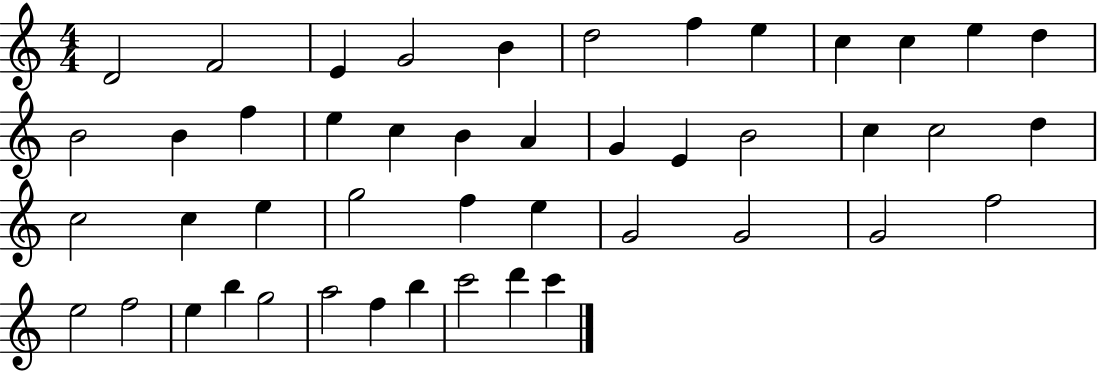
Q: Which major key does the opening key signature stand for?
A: C major